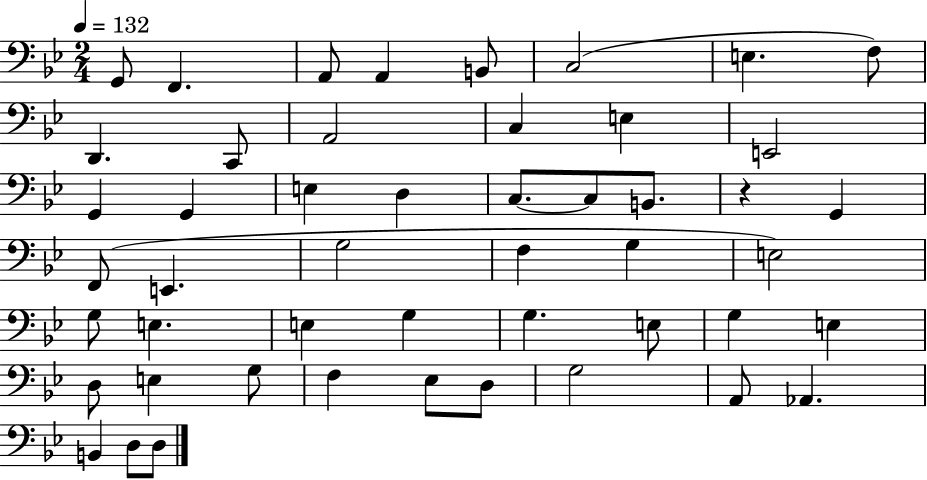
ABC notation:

X:1
T:
M:2/4
L:1/8
Q:1/4=132
K:Bb clef=bass
G,, F,,3 | A,, A,,2 =B,, | (C,4 | =E,3 F,) |
D,,3 C,, | A,,4 | C,2 =E,2 | =E,,4 |
G,,2 G,,2 | =E,2 D,2 | C,3/2- C, =B,,3/2 | z2 G,,2 |
(F,, =E,,3 | G,4 | F,2 G,2 | =E,4) |
G, =E,3 | =E,2 G,2 | G,3 =E, | G,2 =E,2 |
D, =E,2 G, | F,2 E, D, | G,4 | A,, _A,,3 |
=B,,2 D, D, |]